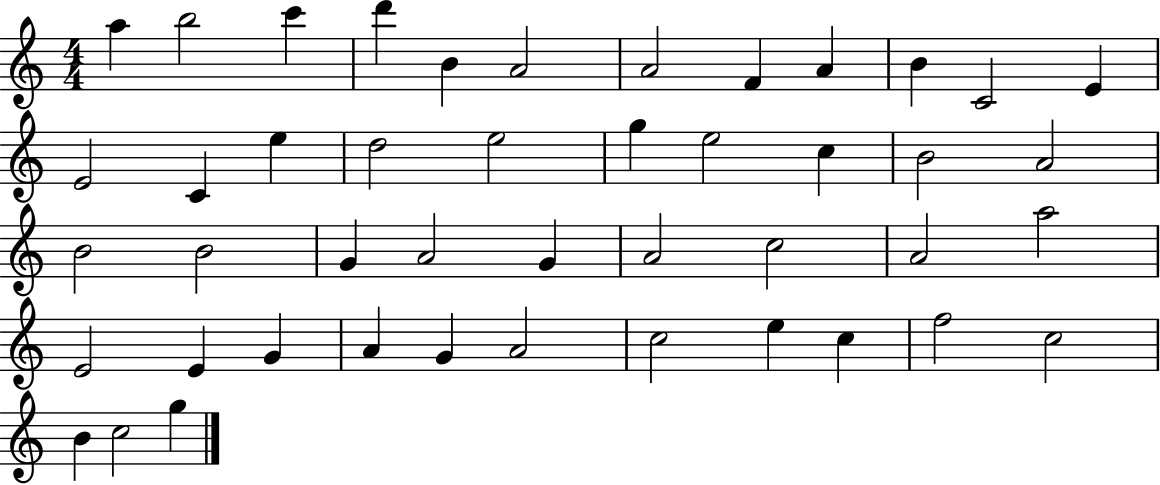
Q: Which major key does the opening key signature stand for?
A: C major